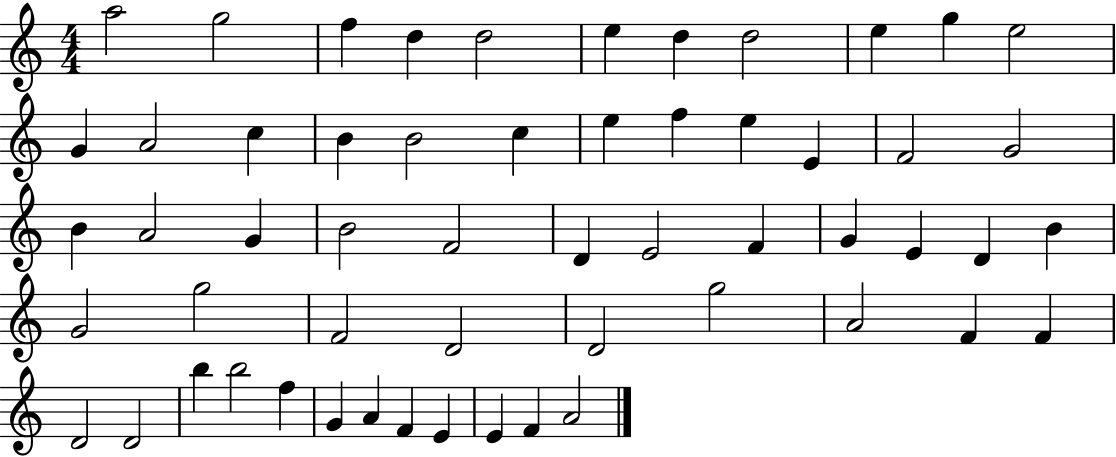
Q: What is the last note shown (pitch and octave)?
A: A4